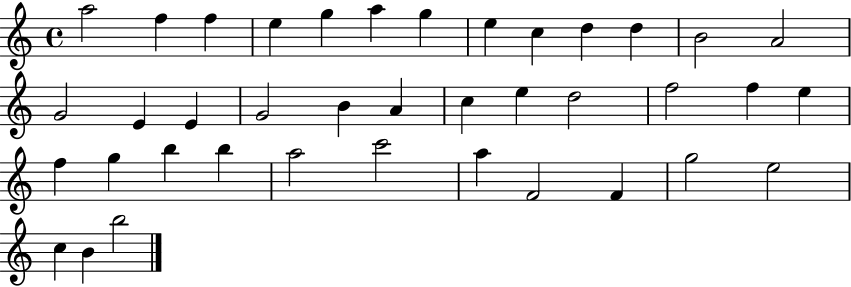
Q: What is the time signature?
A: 4/4